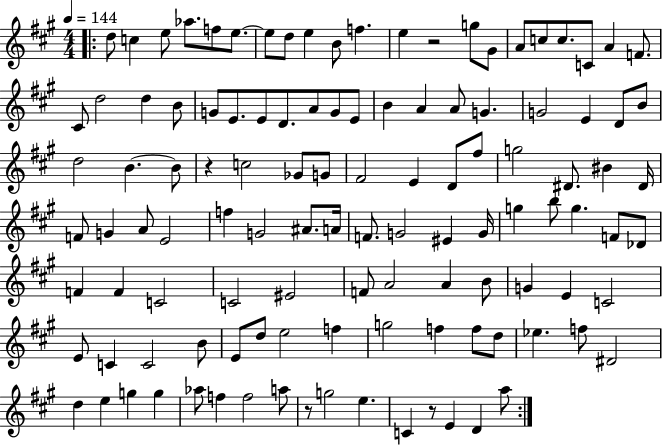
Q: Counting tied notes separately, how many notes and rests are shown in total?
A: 115